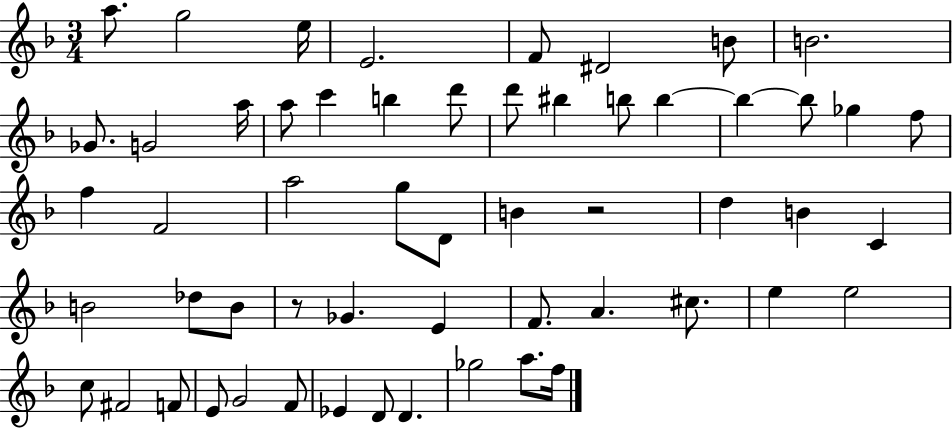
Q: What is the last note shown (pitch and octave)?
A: F5